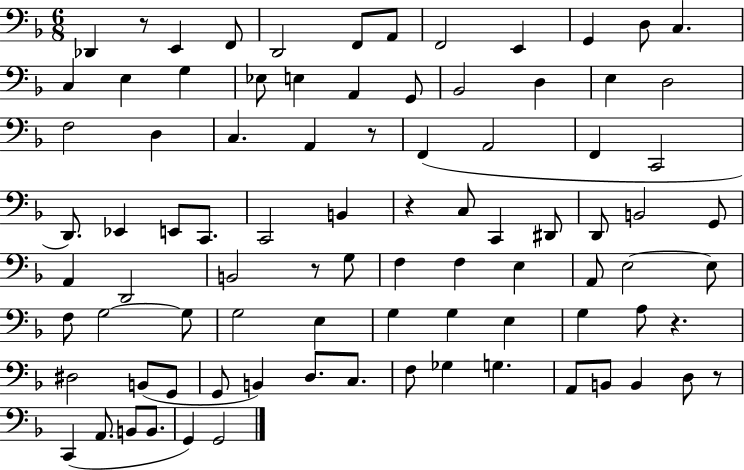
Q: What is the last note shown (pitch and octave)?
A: G2